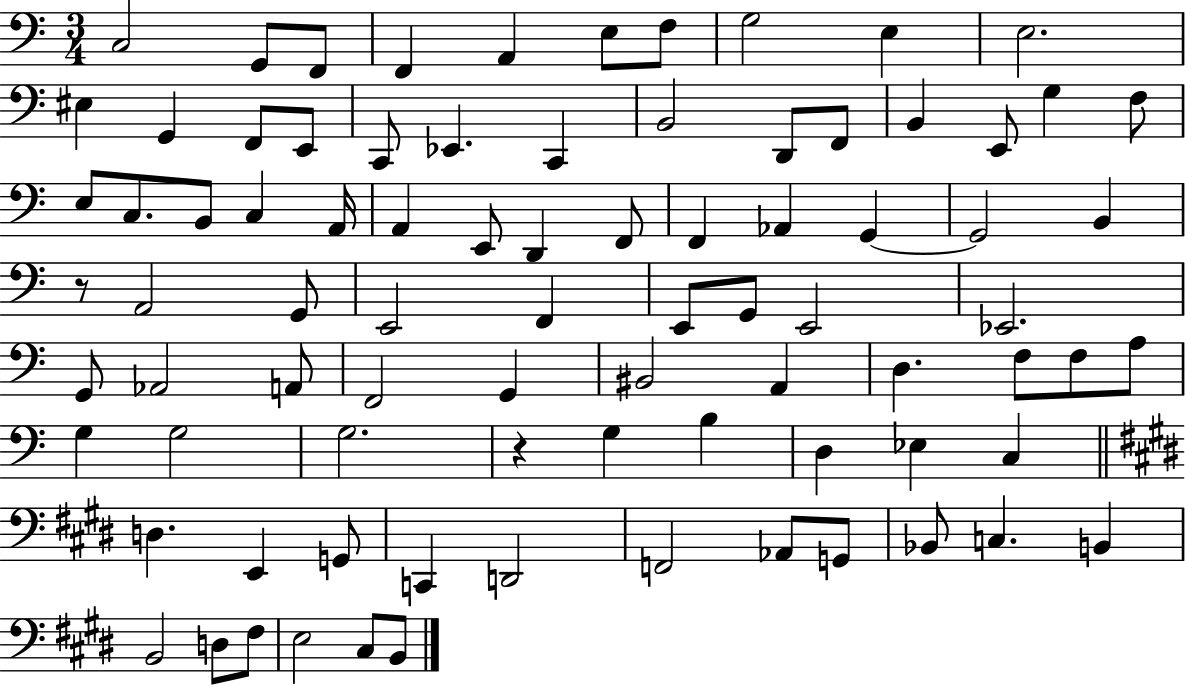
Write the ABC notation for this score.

X:1
T:
M:3/4
L:1/8
K:C clef=bass
C,4 G,, F,, | F,,2 A,,2 E, F, | G,4 E,2 | E,6 |
^E,2 G,,2 F,, =E,, | C,, _E,,3 C,,2 | B,,4 D,, F,, | B,,2 E,, G,2 F, |
E, C,3/2 B,, C,2 A,,/2 | A,,2 E,, D,,2 F,, | F,,2 _A,,2 G,,2- | G,,4 B,,2 |
z A,,4 G,, | E,,4 F,,2 | E,, G,, E,,4 | _E,,6 |
G,, _A,,4 =A,, | F,,4 G,,2 | ^B,,4 A,,2 | D,3 F, F, A, |
G,2 G,4 | G,6 | z2 G,2 B,2 | D,2 _E,2 C,2 ||
K:E clef=bass
=D,3 E,,2 =G,, | =C,,2 =D,,4 | =F,,4 _A,, =G,, | _B,, =C,3 =B,,2 |
B,,4 =D, F, | E,4 C, B,, |]